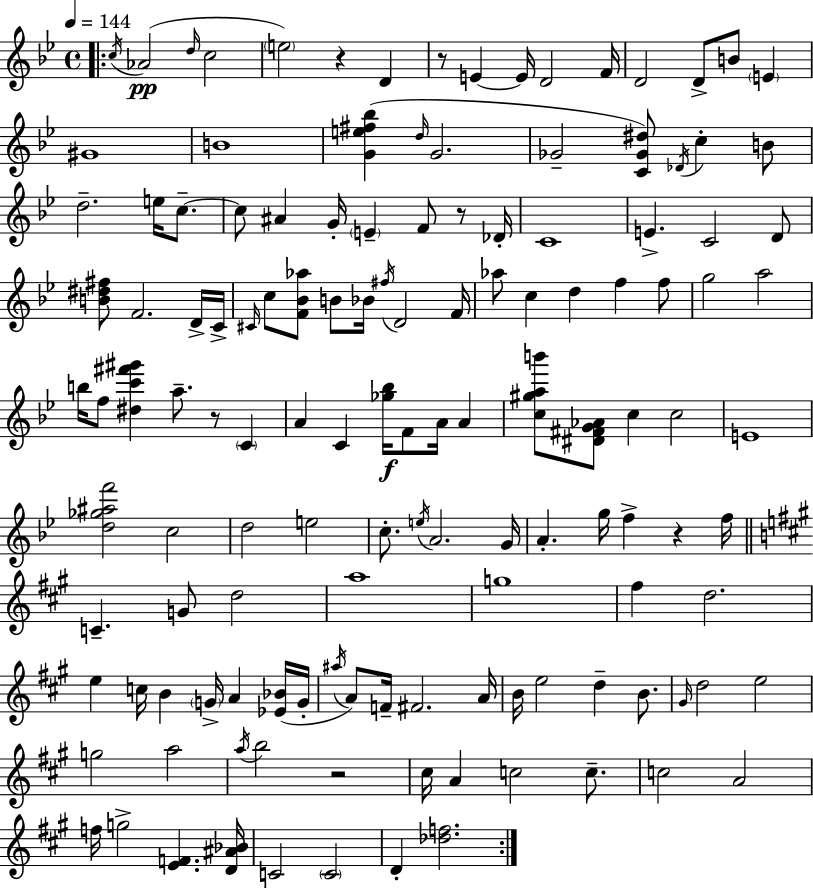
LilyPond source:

{
  \clef treble
  \time 4/4
  \defaultTimeSignature
  \key bes \major
  \tempo 4 = 144
  \repeat volta 2 { \bar ".|:" \acciaccatura { c''16 }\pp aes'2( \grace { d''16 } c''2 | \parenthesize e''2) r4 d'4 | r8 e'4~ e'16 d'2 f'16 | d'2 d'8-> b'8 \parenthesize e'4 | \break gis'1 | b'1 | <g' e'' fis'' bes''>4( \grace { d''16 } g'2. | ges'2-- <c' ges' dis''>8) \acciaccatura { des'16 } c''4-. b'8 | \break d''2.-- e''16 c''8.--~ | c''8 ais'4 g'16-. \parenthesize e'4-- f'8 r8 des'16-. | c'1 | e'4.-> c'2 d'8 | \break <b' dis'' fis''>8 f'2. d'16-> c'16-> | \grace { cis'16 } c''8 <f' bes' aes''>8 b'8 bes'16 \acciaccatura { fis''16 } d'2 f'16 | aes''8 c''4 d''4 f''4 f''8 | g''2 a''2 | \break b''16 f''8 <dis'' c''' fis''' gis'''>4 a''8.-- r8 \parenthesize c'4 | a'4 c'4 <ges'' bes''>16\f f'8 a'16 a'4 | <c'' gis'' a'' b'''>8 <dis' fis' g' aes'>8 c''4 c''2 | e'1 | \break <d'' ges'' ais'' f'''>2 c''2 | d''2 e''2 | c''8.-. \acciaccatura { e''16 } a'2. g'16 | a'4.-. g''16 f''4-> r4 f''16 | \break \bar "||" \break \key a \major c'4.-- g'8 d''2 | a''1 | g''1 | fis''4 d''2. | \break e''4 c''16 b'4 \parenthesize g'16-> a'4 <ees' bes'>16( g'16-. | \acciaccatura { ais''16 }) a'8 f'16-- fis'2. a'16 | b'16 e''2 d''4-- b'8. | \grace { gis'16 } d''2 e''2 | \break g''2 a''2 | \acciaccatura { a''16 } b''2 r2 | cis''16 a'4 c''2 c''8.-- | c''2 a'2 | \break f''16 g''2-> <e' f'>4. <d' ais' bes'>16 | c'2 \parenthesize c'2 | d'4-. <des'' f''>2. | }
}